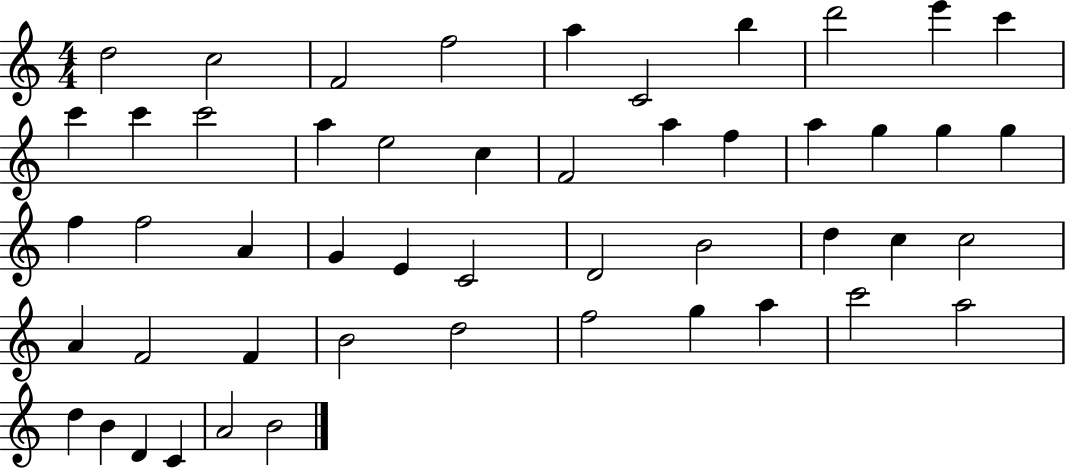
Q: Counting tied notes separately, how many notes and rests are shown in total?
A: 50